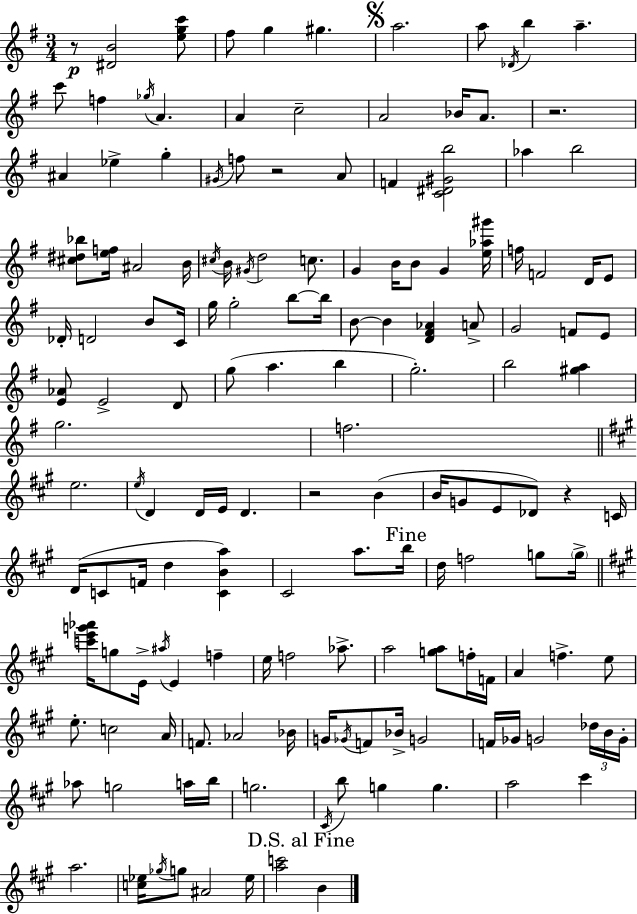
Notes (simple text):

R/e [D#4,B4]/h [E5,G5,C6]/e F#5/e G5/q G#5/q. A5/h. A5/e {Db4/s} B5/q A5/q. C6/e F5/q {Gb5/s} A4/q. A4/q C5/h A4/h Bb4/s A4/e. R/h. A#4/q Eb5/q G5/q {G#4/s} F5/e R/h A4/e F4/q [C4,D#4,G#4,B5]/h Ab5/q B5/h [C#5,D#5,Bb5]/e [E5,F5]/s A#4/h B4/s {C#5/s} B4/s {G#4/s} D5/h C5/e. G4/q B4/s B4/e G4/q [E5,Ab5,G#6]/s F5/s F4/h D4/s E4/e Db4/s D4/h B4/e C4/s G5/s G5/h B5/e B5/s B4/e B4/q [D4,F#4,Ab4]/q A4/e G4/h F4/e E4/e [E4,Ab4]/e E4/h D4/e G5/e A5/q. B5/q G5/h. B5/h [G#5,A5]/q G5/h. F5/h. E5/h. {E5/s} D4/q D4/s E4/s D4/q. R/h B4/q B4/s G4/e E4/e Db4/e R/q C4/s D4/s C4/e F4/s D5/q [C4,B4,A5]/q C#4/h A5/e. B5/s D5/s F5/h G5/e G5/s [C6,E6,G6,Ab6]/s G5/e E4/s {A#5/s} E4/q F5/q E5/s F5/h Ab5/e. A5/h [G5,A5]/e F5/s F4/s A4/q F5/q. E5/e E5/e. C5/h A4/s F4/e. Ab4/h Bb4/s G4/s {Gb4/s} F4/e Bb4/s G4/h F4/s Gb4/s G4/h 3(Db5/s B4/s G4/s) Ab5/e G5/h A5/s B5/s G5/h. {C#4/s} B5/e G5/q G5/q. A5/h C#6/q A5/h. [C5,Eb5]/s {Gb5/s} G5/e A#4/h Eb5/s [A5,C6]/h B4/q